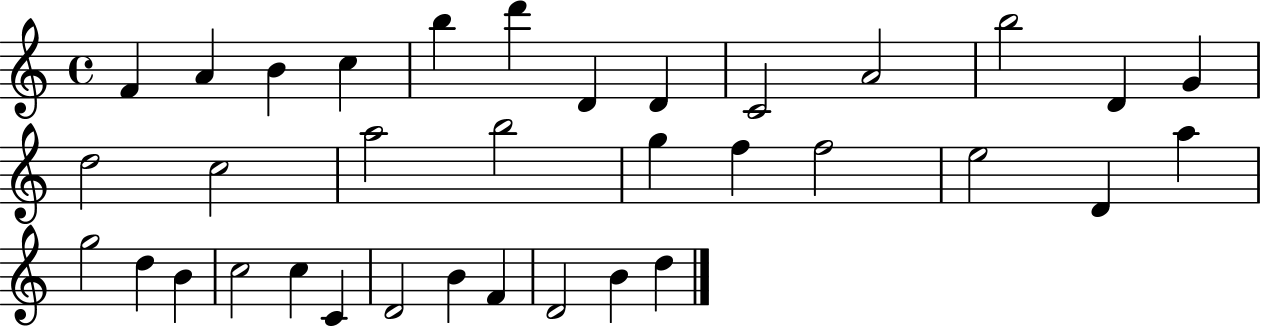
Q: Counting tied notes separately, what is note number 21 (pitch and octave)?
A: E5